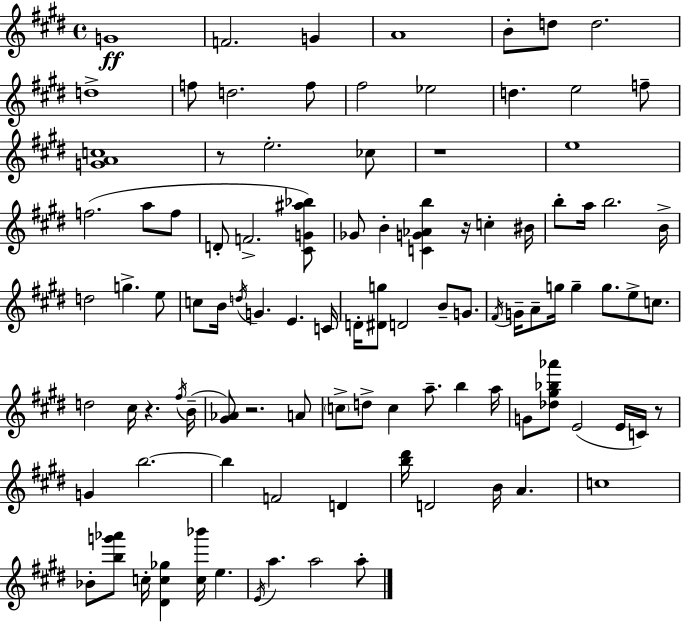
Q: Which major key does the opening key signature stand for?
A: E major